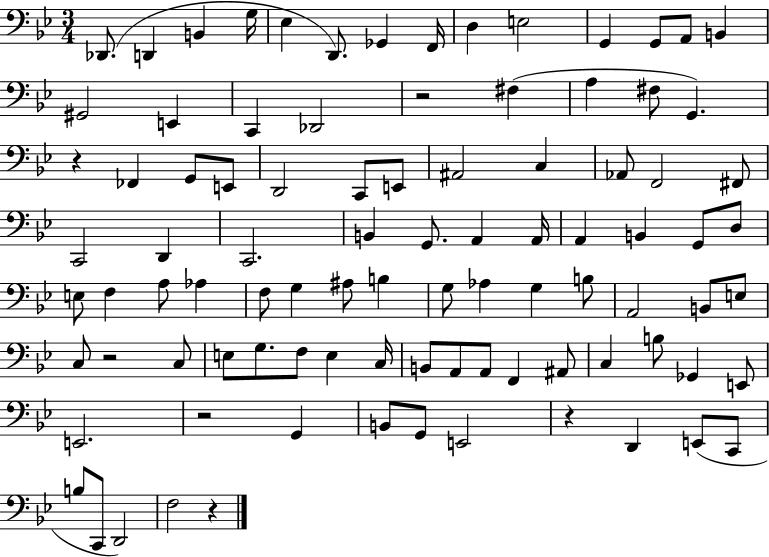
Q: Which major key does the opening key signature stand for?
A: Bb major